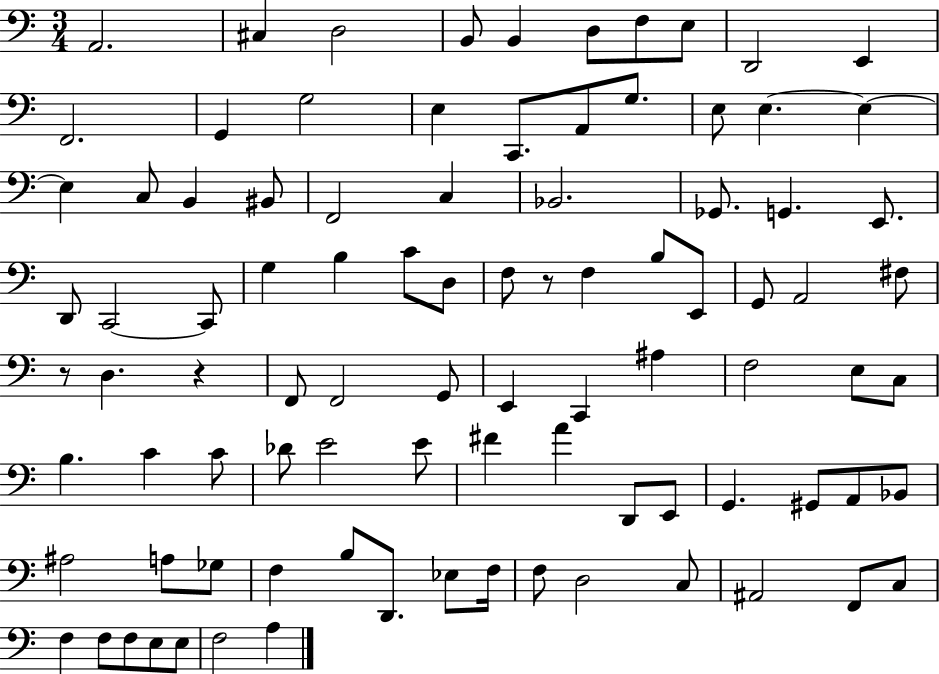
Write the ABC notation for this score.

X:1
T:
M:3/4
L:1/8
K:C clef=bass
A,,6 | ^C,2 D,4 | B,, B,,2 D, F, E, | D,,4 E,,2 |
F,,6 | G,,2 G,4 | E,2 C,,3/2 A,, G,3/2 | E, E,3- E,2- |
E,2 C, B,,2 ^B,, | F,,4 C,2 | _B,,6 | _G,,3/2 =G,,3 E,,3/2 |
D,, C,,4- C,, | G,2 B,2 C D, | F, z F,2 B, E,, | G,, A,,4 ^F, |
z D,3 z2 | F,, F,,4 G,, | E,,2 C,,2 ^A,2 | F,4 E, C, |
B,3 C2 C | _D E4 E | ^F2 A2 D,, E,, | G,,3 ^G,, A,, _B,, |
^A,4 =A, _G, | F,2 B, D,,3/2 _E, F,/2 | F, D,4 C, | ^A,,4 F,, C, |
F,2 F, F, E, E, | F,4 A,2 |]